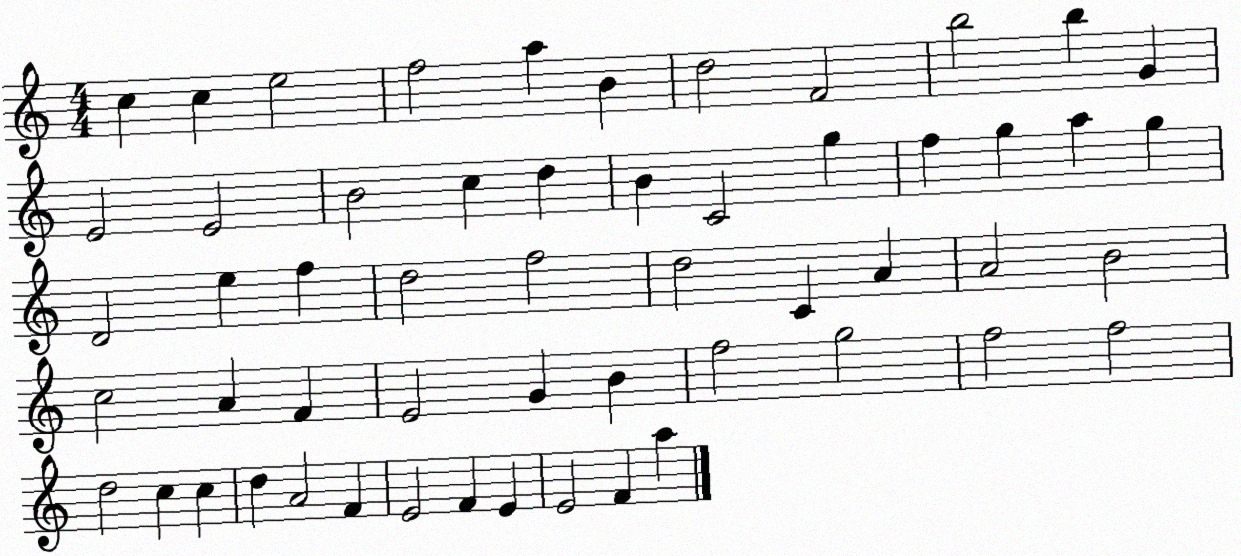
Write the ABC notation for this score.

X:1
T:
M:4/4
L:1/8
K:C
c2 c2 e4 | f4 a2 B2 | d4 F4 | b4 b2 G2 |
E4 E4 | B4 c2 d2 | B2 C4 g2 | f2 g2 a2 g2 |
D4 e2 f2 | d4 f4 | d4 C2 A2 | A4 B4 |
c4 A2 F2 | E4 G2 B2 | f4 g4 | f4 f4 |
d4 c2 c2 | d2 A4 F2 | E4 F2 E2 | E4 F2 a2 |]